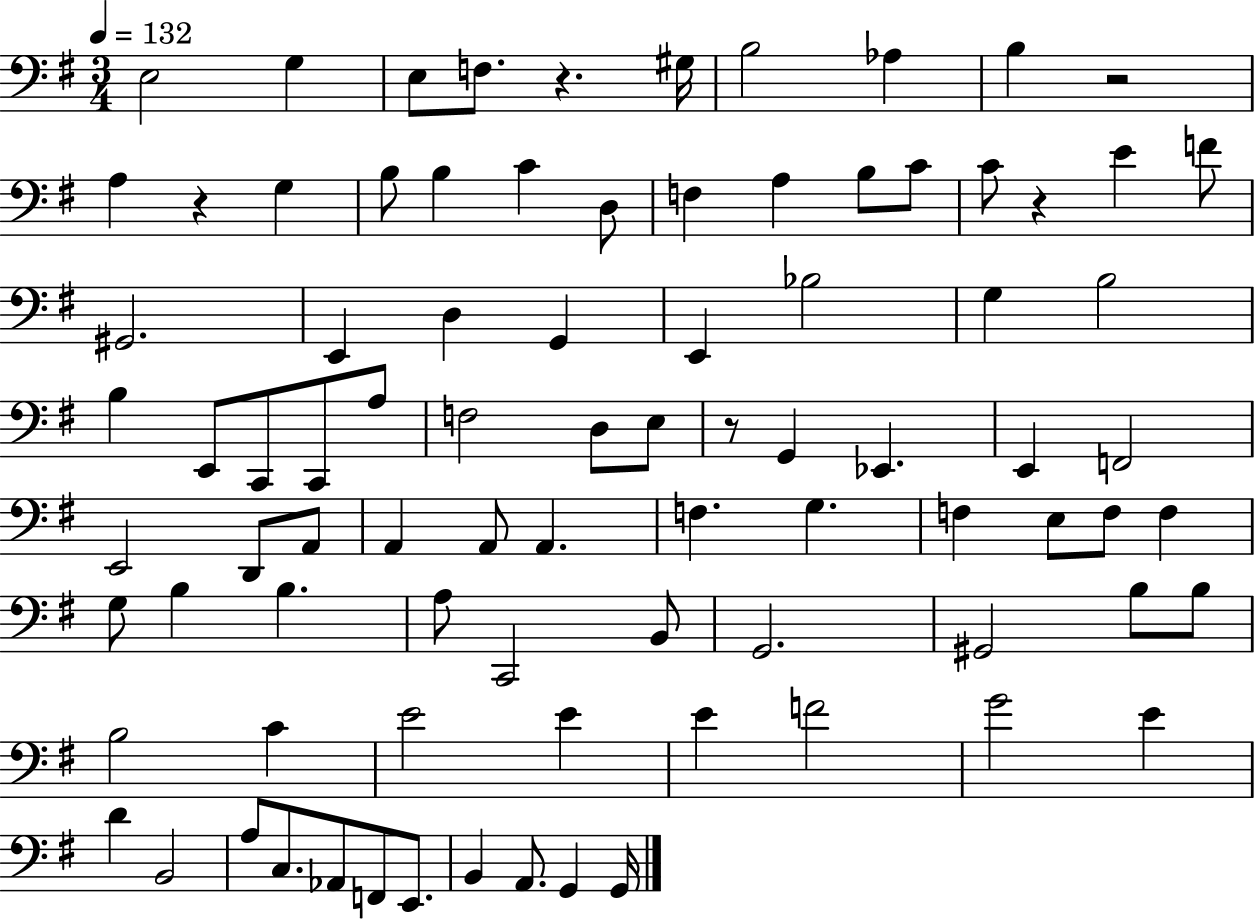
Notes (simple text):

E3/h G3/q E3/e F3/e. R/q. G#3/s B3/h Ab3/q B3/q R/h A3/q R/q G3/q B3/e B3/q C4/q D3/e F3/q A3/q B3/e C4/e C4/e R/q E4/q F4/e G#2/h. E2/q D3/q G2/q E2/q Bb3/h G3/q B3/h B3/q E2/e C2/e C2/e A3/e F3/h D3/e E3/e R/e G2/q Eb2/q. E2/q F2/h E2/h D2/e A2/e A2/q A2/e A2/q. F3/q. G3/q. F3/q E3/e F3/e F3/q G3/e B3/q B3/q. A3/e C2/h B2/e G2/h. G#2/h B3/e B3/e B3/h C4/q E4/h E4/q E4/q F4/h G4/h E4/q D4/q B2/h A3/e C3/e. Ab2/e F2/e E2/e. B2/q A2/e. G2/q G2/s